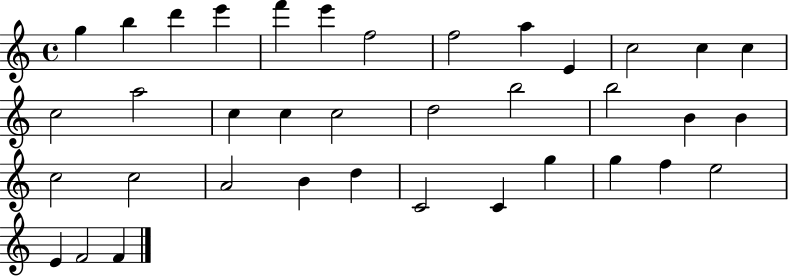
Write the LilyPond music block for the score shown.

{
  \clef treble
  \time 4/4
  \defaultTimeSignature
  \key c \major
  g''4 b''4 d'''4 e'''4 | f'''4 e'''4 f''2 | f''2 a''4 e'4 | c''2 c''4 c''4 | \break c''2 a''2 | c''4 c''4 c''2 | d''2 b''2 | b''2 b'4 b'4 | \break c''2 c''2 | a'2 b'4 d''4 | c'2 c'4 g''4 | g''4 f''4 e''2 | \break e'4 f'2 f'4 | \bar "|."
}